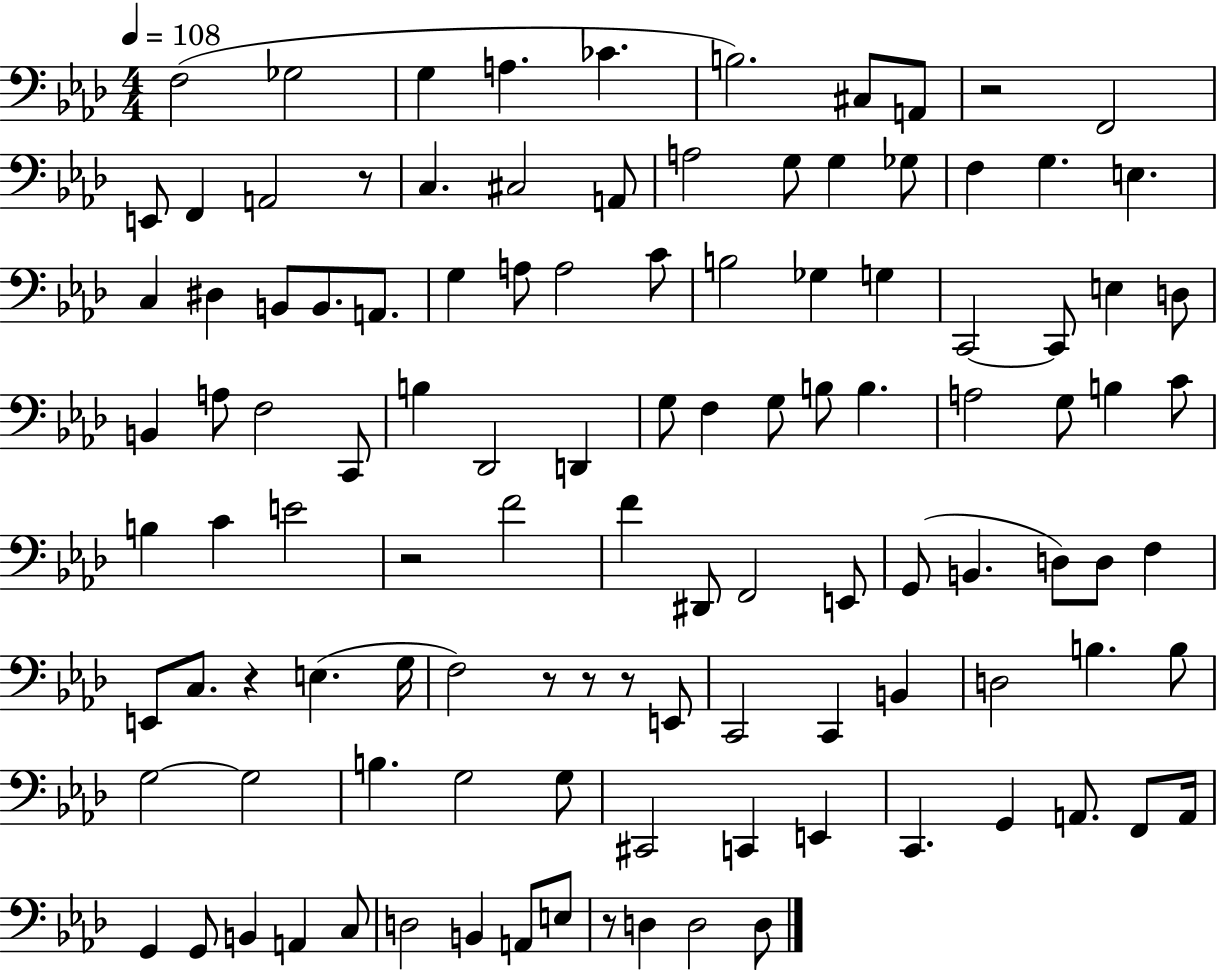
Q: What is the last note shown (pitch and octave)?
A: D3